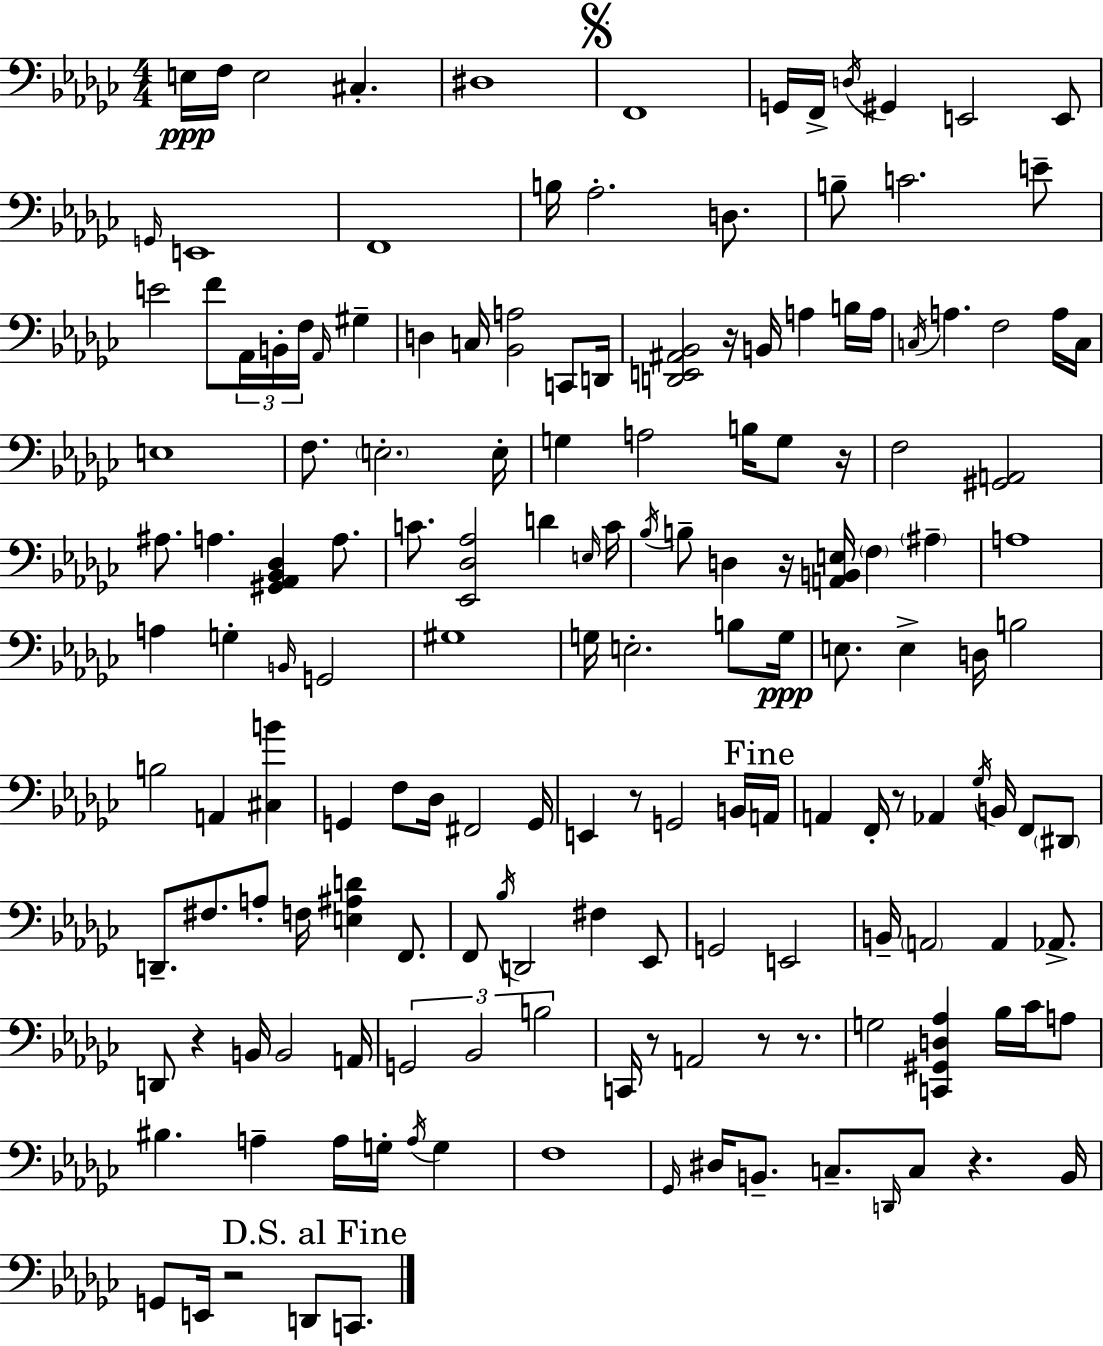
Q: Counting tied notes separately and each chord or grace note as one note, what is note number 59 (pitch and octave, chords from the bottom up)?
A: [Eb2,Db3,Ab3]